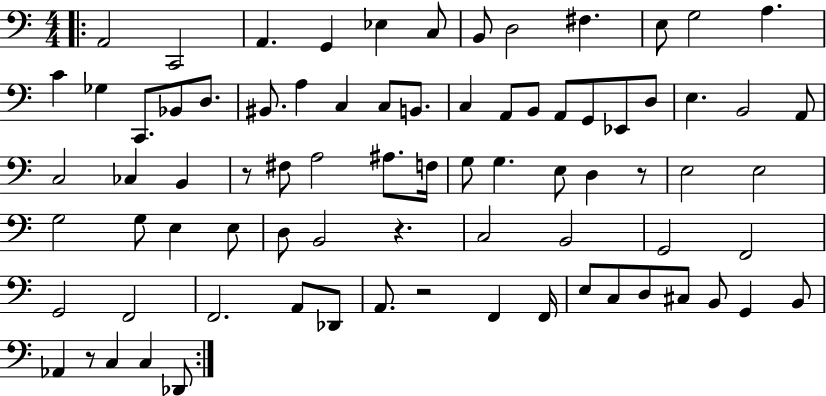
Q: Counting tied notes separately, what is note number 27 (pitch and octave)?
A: G2